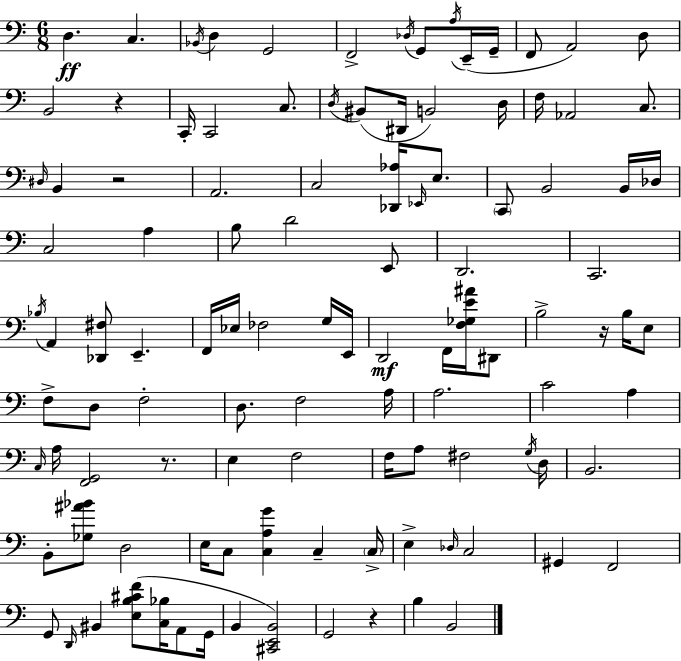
D3/q. C3/q. {Bb2/s} D3/q G2/h F2/h {Db3/s} G2/e {A3/s} E2/s G2/s F2/e A2/h D3/e B2/h R/q C2/s C2/h C3/e. {D3/s} B#2/e D#2/s B2/h D3/s F3/s Ab2/h C3/e. {D#3/s} B2/q R/h A2/h. C3/h [Db2,Ab3]/s {Eb2/s} E3/e. C2/e B2/h B2/s Db3/s C3/h A3/q B3/e D4/h E2/e D2/h. C2/h. {Bb3/s} A2/q [Db2,F#3]/e E2/q. F2/s Eb3/s Fb3/h G3/s E2/s D2/h F2/s [F3,Gb3,E4,A#4]/s D#2/e B3/h R/s B3/s E3/e F3/e D3/e F3/h D3/e. F3/h A3/s A3/h. C4/h A3/q {C3/s} A3/s [F2,G2]/h R/e. E3/q F3/h F3/s A3/e F#3/h {G3/s} D3/s B2/h. B2/e [Gb3,A#4,Bb4]/e D3/h E3/s C3/e [C3,A3,G4]/q C3/q C3/s E3/q {Db3/s} C3/h G#2/q F2/h G2/e {D2/s} B#2/q [E3,B3,C#4,F4]/e [C3,Bb3]/s A2/e G2/s B2/q [C#2,E2,B2]/h G2/h R/q B3/q B2/h